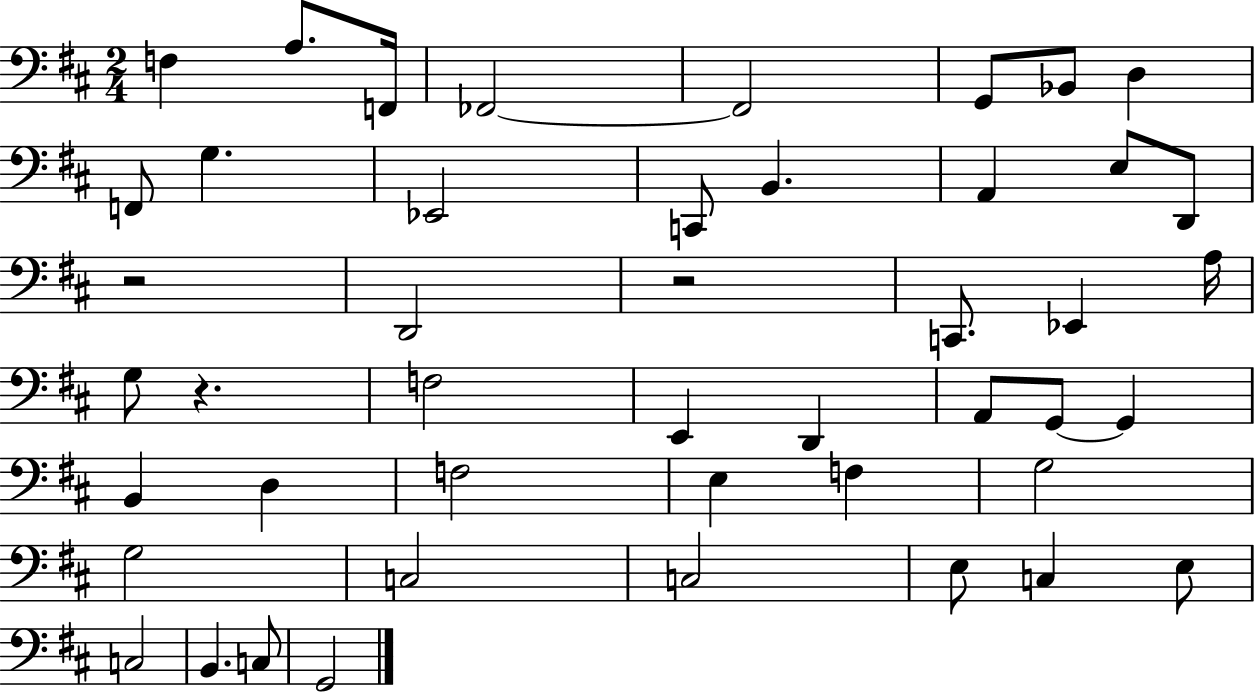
{
  \clef bass
  \numericTimeSignature
  \time 2/4
  \key d \major
  f4 a8. f,16 | fes,2~ | fes,2 | g,8 bes,8 d4 | \break f,8 g4. | ees,2 | c,8 b,4. | a,4 e8 d,8 | \break r2 | d,2 | r2 | c,8. ees,4 a16 | \break g8 r4. | f2 | e,4 d,4 | a,8 g,8~ g,4 | \break b,4 d4 | f2 | e4 f4 | g2 | \break g2 | c2 | c2 | e8 c4 e8 | \break c2 | b,4. c8 | g,2 | \bar "|."
}